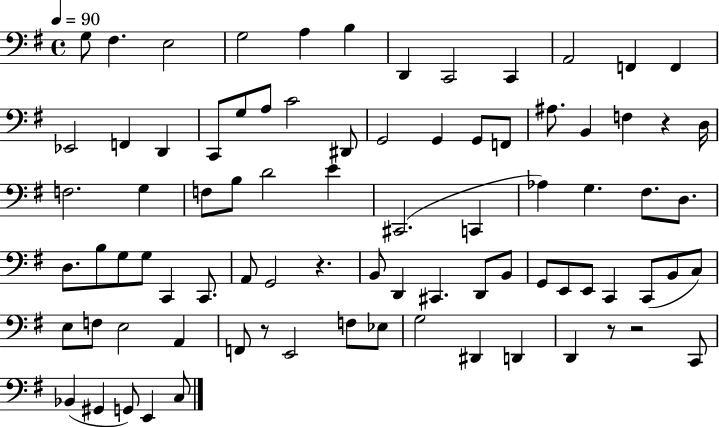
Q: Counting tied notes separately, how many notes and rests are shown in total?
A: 83